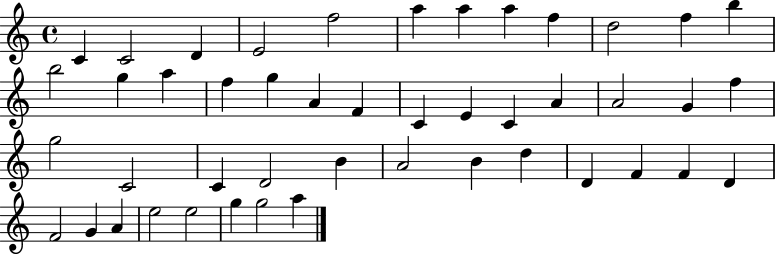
C4/q C4/h D4/q E4/h F5/h A5/q A5/q A5/q F5/q D5/h F5/q B5/q B5/h G5/q A5/q F5/q G5/q A4/q F4/q C4/q E4/q C4/q A4/q A4/h G4/q F5/q G5/h C4/h C4/q D4/h B4/q A4/h B4/q D5/q D4/q F4/q F4/q D4/q F4/h G4/q A4/q E5/h E5/h G5/q G5/h A5/q